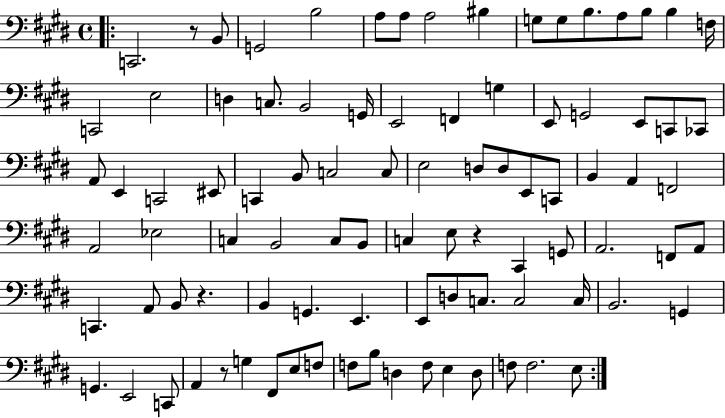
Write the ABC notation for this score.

X:1
T:
M:C
L:1/8
K:E clef=bass
|: =C,,6 z B,, | =G,,4 B,4 | A, A, A,4 ^B,2 | =G, =G, B,3/2 A, B, B,2 =F,/2 |
=C,,4 E,4 | =D,2 =C,3/2 B,,4 =G,,/2 | E,,4 =F,,2 =G,2 | E,, =G,,4 E,, =C,, _C,, |
A,, E,,2 =C,,4 ^E,, | =C,,2 B,, =C,4 =C, | E,4 =D, =D, E,, =C,, | B,,2 A,,2 =F,,4 |
A,,4 _E,4 | =C,2 B,,4 =C, B,, | =C,2 E, z2 ^C,,2 =G,, | A,,6 =F,, A,, |
=C,,3 A,, B,, z3 | B,,2 =G,,3 E,,3 | E,, =D, =C,3/2 =C,4 =C,/2 | B,,6 =G,,2 |
=G,,3 E,,4 =C,, | A,,2 z =G,2 F,, E, =F, | =F, B, =D,2 =F, E,2 =D, | =F, =F,6 E, :|